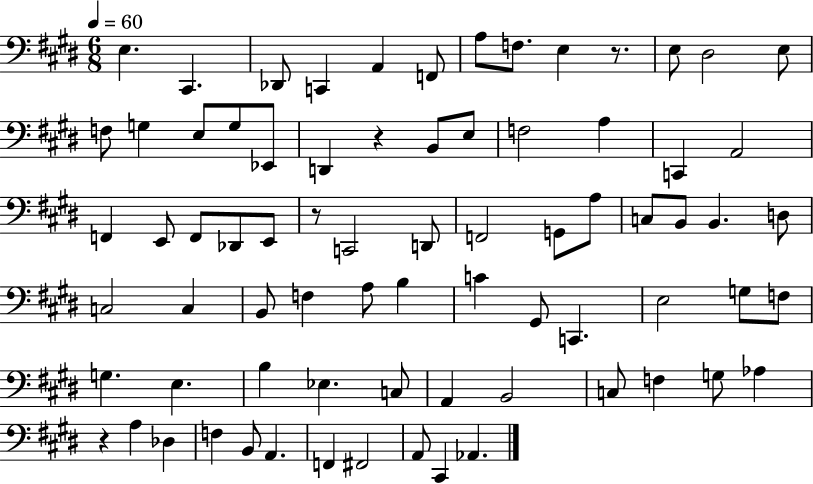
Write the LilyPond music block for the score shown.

{
  \clef bass
  \numericTimeSignature
  \time 6/8
  \key e \major
  \tempo 4 = 60
  e4. cis,4. | des,8 c,4 a,4 f,8 | a8 f8. e4 r8. | e8 dis2 e8 | \break f8 g4 e8 g8 ees,8 | d,4 r4 b,8 e8 | f2 a4 | c,4 a,2 | \break f,4 e,8 f,8 des,8 e,8 | r8 c,2 d,8 | f,2 g,8 a8 | c8 b,8 b,4. d8 | \break c2 c4 | b,8 f4 a8 b4 | c'4 gis,8 c,4. | e2 g8 f8 | \break g4. e4. | b4 ees4. c8 | a,4 b,2 | c8 f4 g8 aes4 | \break r4 a4 des4 | f4 b,8 a,4. | f,4 fis,2 | a,8 cis,4 aes,4. | \break \bar "|."
}